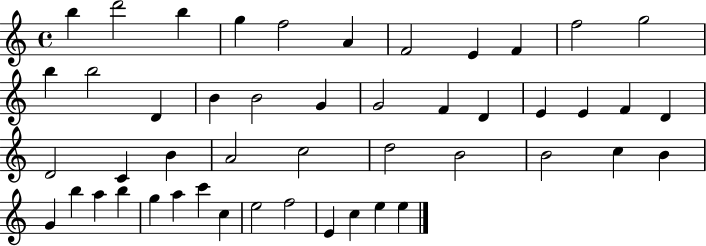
{
  \clef treble
  \time 4/4
  \defaultTimeSignature
  \key c \major
  b''4 d'''2 b''4 | g''4 f''2 a'4 | f'2 e'4 f'4 | f''2 g''2 | \break b''4 b''2 d'4 | b'4 b'2 g'4 | g'2 f'4 d'4 | e'4 e'4 f'4 d'4 | \break d'2 c'4 b'4 | a'2 c''2 | d''2 b'2 | b'2 c''4 b'4 | \break g'4 b''4 a''4 b''4 | g''4 a''4 c'''4 c''4 | e''2 f''2 | e'4 c''4 e''4 e''4 | \break \bar "|."
}